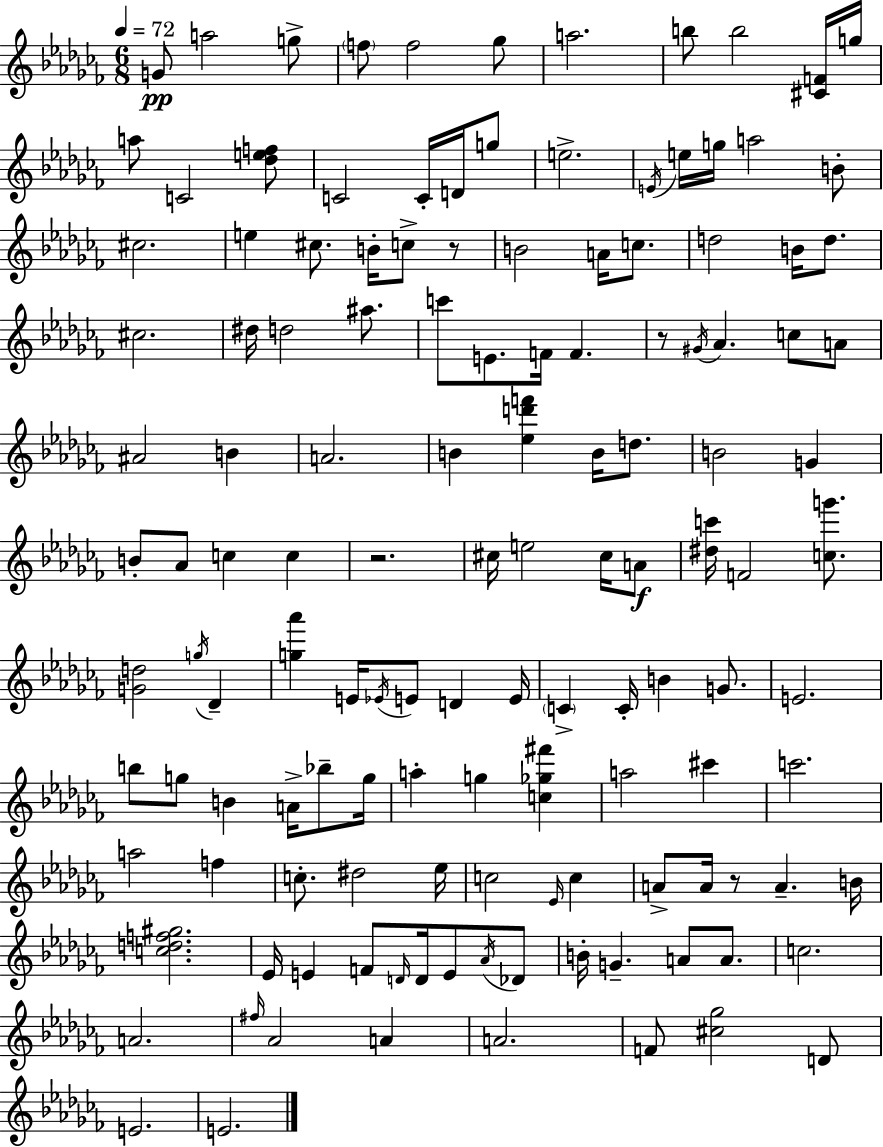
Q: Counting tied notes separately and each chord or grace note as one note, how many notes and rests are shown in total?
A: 133